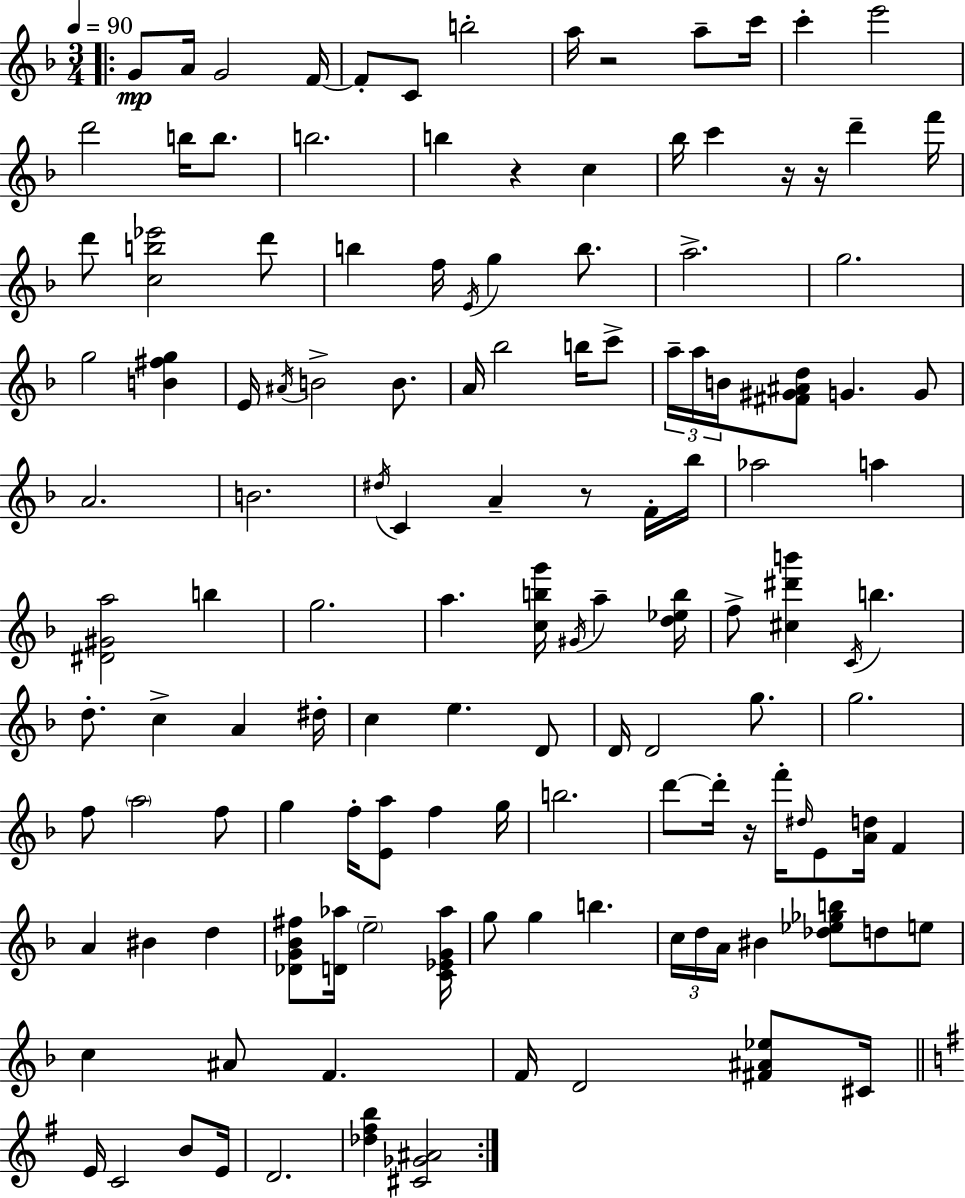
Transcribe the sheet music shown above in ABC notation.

X:1
T:
M:3/4
L:1/8
Q:1/4=90
K:Dm
|: !mp!G A/2 G4 F/2- | .F C .=b4 | a/2 z4 !tenuto!a c'/2 | .c'2 e'4 |
d'4 =b/2 =b3/2 | =b6 | =b2 z2 c2 | b/2 c'2 z/2 z/2 !tenuto!d'2 f'/2 |
d' [c=b_e']4 d' | =b2 f/2 {/E/2} g2 =b3/2 | !accent!a6 | g6 |
g4 [=B^fg]2 | E/2 {/^A/2} !accent!=B4 =B3/2 | A/2 b4 =b/2 !accent!c' | (3!tenuto!a/2 a/2 =B/2 [^F^G^Ad] =G3 =G |
A6 | =B6 | {/^d/2} C2 !tenuto!A2 z .F/2 b/2 | _a4 =a2 |
[^D^Ga]4 =b2 | g6 | a3 [c=bg']/2 {/^G/2} !tenuto!a2 [d_e=b]/2 | !accent!f [^c^d'=b']2 {/=C/2} =b3 |
.d3/2 !accent!c2 A2 .^d/2 | c2 e3 D | D/2 D4 g3/2 | g6 |
f a4 f | g2 .f/2 [Ea] f2 g/2 | =b6 | d'- .d'/2 z/2 .f'/2 {^d/2} E [A=d]/2 F2 |
A2 ^B2 d2 | [_DGB^f] [=D_a]/2 !tenuto!e4 [C_EG_a]/2 | g g2 =b3 | (3c/2 d/2 A/2 ^B2 [_d_e_g=b] =d =e |
c2 ^A F3 | F/2 D4 [^F^A_e] ^C/2 ||
K:G
E/2 C4 B E/2 | D6 | [_dfb]2 [^C_G^A]4 :|